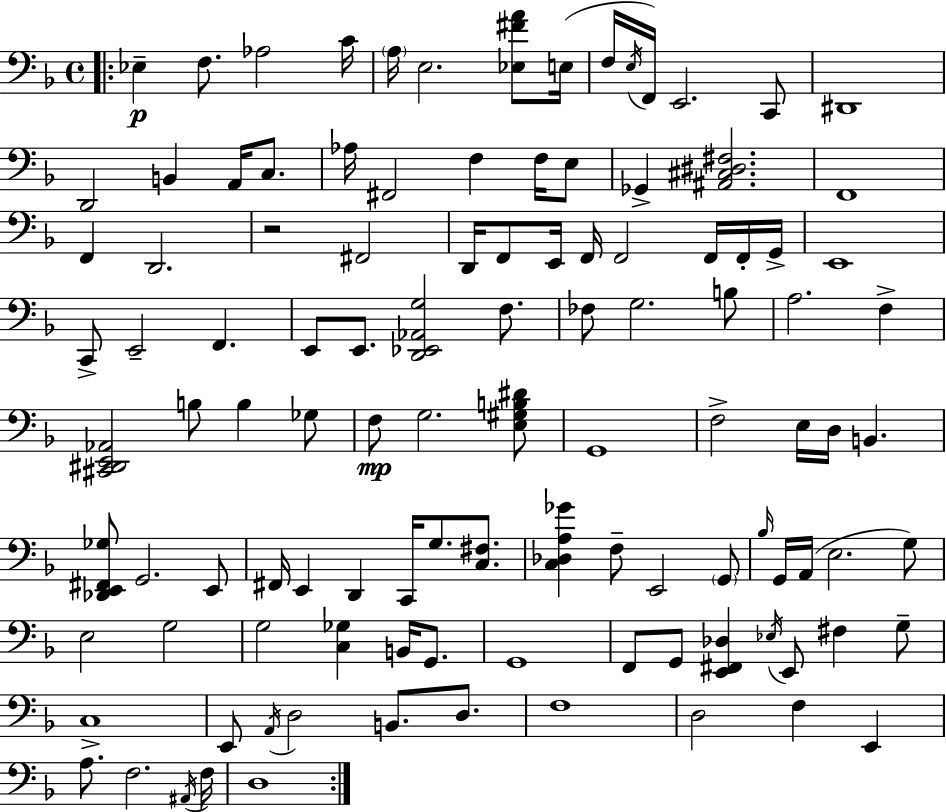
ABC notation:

X:1
T:
M:C
L:1/8
K:F clef=bass
|: !p!!tenuto!_E,2 F,3/2 _A,4 C/2 | A,/2 E,6 [_E,^FA] (=E,/2 | F,/2 {/E,/2} F,,/2) E,,6 C,, | ^D,,8 |
D,,4 =B,,2 A,,/2 C,3/2 | _A,/2 ^F,,4 =F,2 =F,/2 E, | !accent!_G,,2 [^A,,^C,^D,^F,]6 | F,,8 |
F,,2 D,,6 | z4 ^F,,4 | D,,/2 F,, E,,/2 F,,/2 F,,4 F,,/2 .F,,/2 !accent!G,,/2 | E,,8 |
!accent!C,, !tenuto!E,,4 F,,3 | E,, E,,3/2 [D,,_E,,_A,,G,]4 F,3/2 | _F, G,6 =B, | A,6 !accent!F,2 |
[^C,,^D,,E,,_A,,]4 =B, =B,2 _G, | !mp!F, G,6 [E,^G,=B,^D] | G,,8 | !accent!F,4 E,/2 D,/2 =B,,3 |
[_D,,E,,^F,,_G,] =G,,6 E,, | ^F,,/2 E,,2 D,,2 C,,/2 G,3/2 [C,^F,]3/2 | [C,_D,A,_G]2 !tenuto!F, E,,4 =G,, | {B,/2} G,,/2 (A,,/2 E,6 G,) |
E,4 G,4 | G,4 [C,_G,]2 =B,,/2 =G,,3/2 | G,,8 | F,, G,, [E,,^F,,_D,]2 {/_E,/2} =E,, ^F,2 !tenuto!G, |
!accent!C,8 | E,, {/A,,/2} D,4 =B,,3/2 D,3/2 | F,8 | D,4 F,2 E,,2 |
A,3/2 F,6 {/^A,,/2} F,/2 | D,8 :|